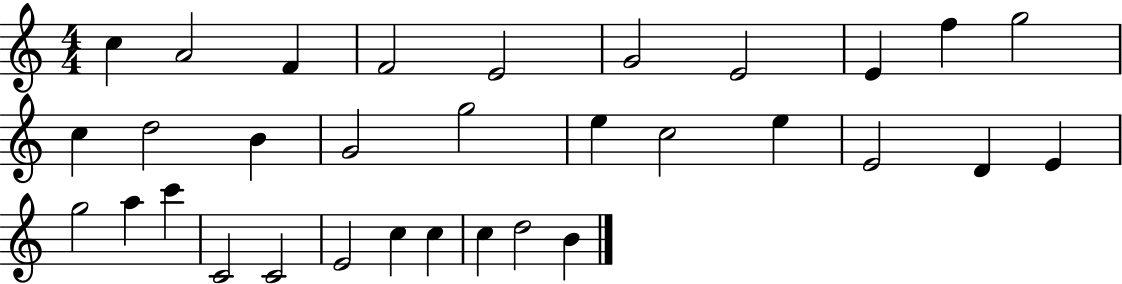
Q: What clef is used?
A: treble